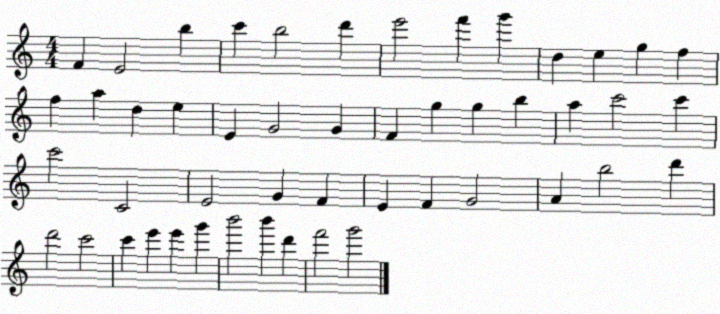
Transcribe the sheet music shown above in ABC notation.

X:1
T:
M:4/4
L:1/8
K:C
F2 E4 b2 | c'2 b4 d'2 | e'4 f'2 g'2 | d2 e2 g2 f2 |
f2 a2 d2 e2 | E2 G4 G2 | F2 g2 g2 b2 | a2 c'4 c'2 |
c'4 C4 | E4 G2 F2 | E2 F2 G4 | A2 b4 d'2 |
d'4 c'4 | c'2 e'2 e'2 g'2 | b'4 b'2 d'2 | f'4 g'4 |]